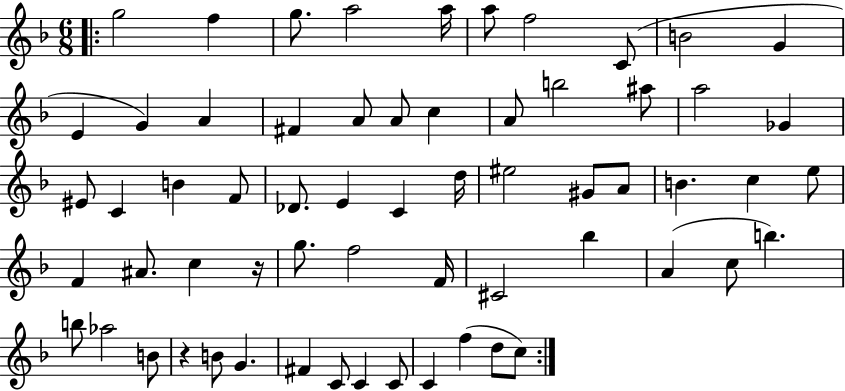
G5/h F5/q G5/e. A5/h A5/s A5/e F5/h C4/e B4/h G4/q E4/q G4/q A4/q F#4/q A4/e A4/e C5/q A4/e B5/h A#5/e A5/h Gb4/q E#4/e C4/q B4/q F4/e Db4/e. E4/q C4/q D5/s E#5/h G#4/e A4/e B4/q. C5/q E5/e F4/q A#4/e. C5/q R/s G5/e. F5/h F4/s C#4/h Bb5/q A4/q C5/e B5/q. B5/e Ab5/h B4/e R/q B4/e G4/q. F#4/q C4/e C4/q C4/e C4/q F5/q D5/e C5/e